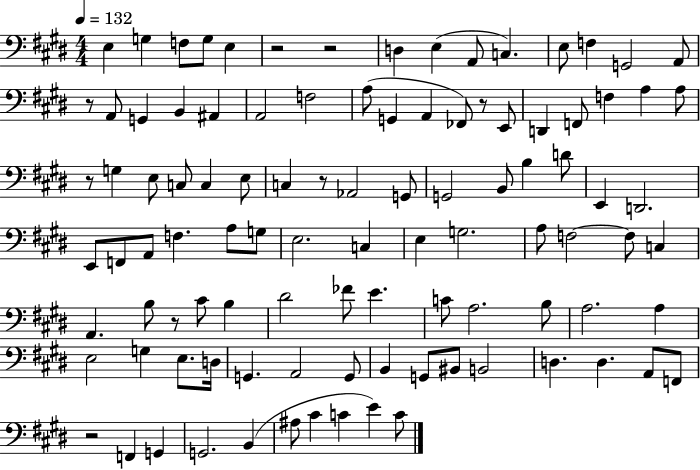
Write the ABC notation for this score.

X:1
T:
M:4/4
L:1/8
Q:1/4=132
K:E clef=bass
E,2 =G,2 =F, =G, E,2 | z4 z4 | =D,2 (E,2 A,, =C,3) | E, =F,2 =G,,4 A,, |
z A,, =G,,2 B,,2 ^A,,2 | A,,4 =F,4 | (A, =G,,2 A,,2 _F,,) z E,, | =D,,2 =F,, =F,2 A,2 A, |
z =G,2 E, =C, =C,2 E, | =C,2 z _A,,4 =G,, | =G,,4 B,, B,2 =D | E,,2 =D,,6 |
E,, =F,, A,, =F,3 A, =G, | E,6 =C,2 | E,2 =G,6 | A, =F,4- =F, =C,2 |
A,,3 B, z C B,2 | D4 _F E3 | =C A,6 B, | A,6 A,2 |
E,4 =G,2 E,3/2 =D,/2 | =G,,3 A,,4 =G,, | B,,2 =G,, ^B,, =B,,4 | =D,3 =D,3 A,, =F,, |
z4 =F,,2 =G,,2 | =G,,6 (B,,2 | ^A, C2 =C2 E2) =C |]